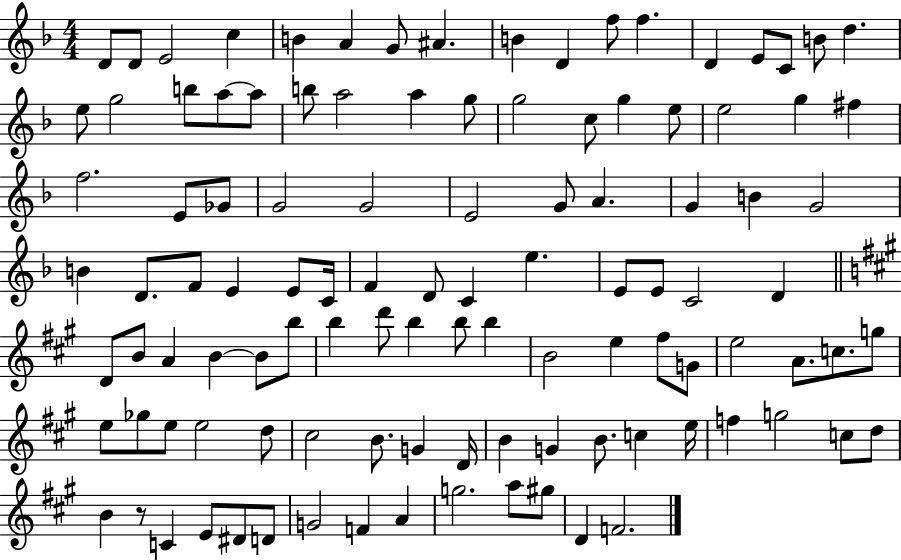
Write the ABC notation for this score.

X:1
T:
M:4/4
L:1/8
K:F
D D E4 c2 | =B2 A2 G ^A3 | =B2 D2 f f3 | D2 E C =B d3 |
e g4 =b a- a | =b a4 a2 g | g4 c g2 e | e4 g2 ^f2 |
f6 E _G | G4 G4 | E4 G A3 | G2 =B2 G4 |
=B2 D3/2 F E2 E C/2 | F2 D C2 e3 | E E C4 D2 ||
K:A
D B A2 B2- B b | b2 d' b2 b b2 | B4 e2 f =G | e4 A3/2 =c3/2 =g |
e _g e e4 d | c4 B3/2 =G2 D/2 | B2 =G2 B3/2 =c2 e/2 | =f2 =g4 =c d |
B2 z =C2 E ^D =D | =G4 =F2 A2 | =g6 a ^g | D2 =F6 |]